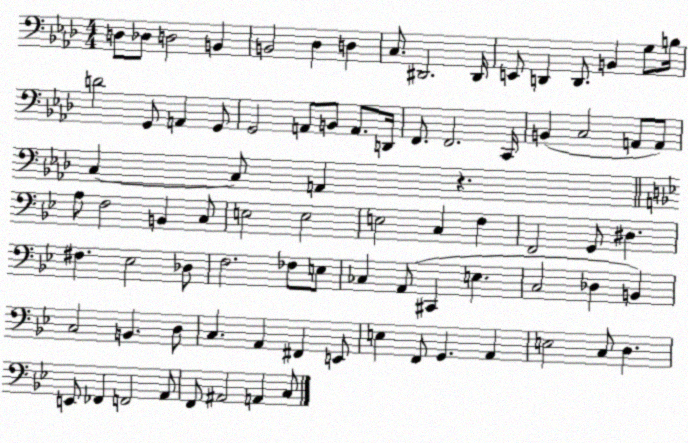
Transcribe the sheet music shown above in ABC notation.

X:1
T:
M:4/4
L:1/8
K:Ab clef=bass
=D, _D, =D,4 =B,,2 | =B,,4 D,2 =D,2 | C,3/2 ^D,,6 ^D,,/2 | =E,, =D,,2 =D,,3/2 =B,,2 G, =B,/2 |
=D4 G,, =A,,2 G,, | G,,4 =A,, =B,, =A,,3/2 =D,,/2 | F,,3/2 F,,6 C,,/2 | (=B,,2 C,4 =A,, =A,,) |
C,2- C, =A,,2 z3 ||
K:Bb clef=bass
A, F,4 =B,,2 C, | =E,4 =E,4 | =E,4 C,2 F,2 | F,,4 G,, ^D,3 |
^F,3 E,4 _D, | F,6 _F, =E, | _C,2 (A,, ^C,,2 =E,3 | C,4 _D,2 =B,,2) |
C,4 =B,,3 D, | C,3 A,,2 ^F,,2 =E,, | =E,2 F,, G,,3 A,,2 | =E,4 C, D,3 |
=E,, _F,,2 =F,,4 A,, | F,, ^A,,4 =A,,2 C, |]